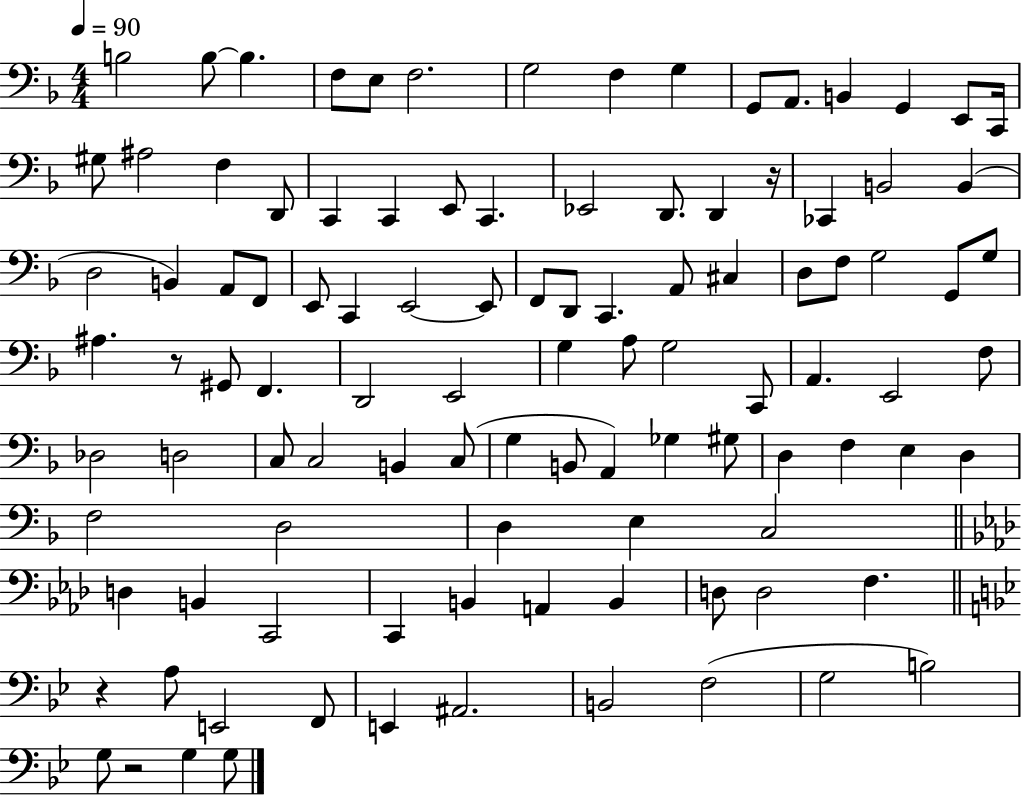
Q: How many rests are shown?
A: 4